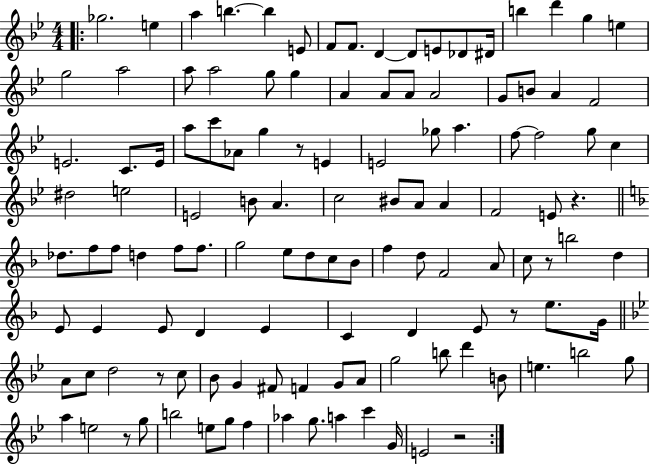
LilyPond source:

{
  \clef treble
  \numericTimeSignature
  \time 4/4
  \key bes \major
  \repeat volta 2 { \bar ".|:" ges''2. e''4 | a''4 b''4.~ b''4 e'8 | f'8 f'8. d'4~ d'8 e'8 des'8 dis'16 | b''4 d'''4 g''4 e''4 | \break g''2 a''2 | a''8 a''2 g''8 g''4 | a'4 a'8 a'8 a'2 | g'8 b'8 a'4 f'2 | \break e'2. c'8. e'16 | a''8 c'''8 aes'8 g''4 r8 e'4 | e'2 ges''8 a''4. | f''8~ f''2 g''8 c''4 | \break dis''2 e''2 | e'2 b'8 a'4. | c''2 bis'8 a'8 a'4 | f'2 e'8 r4. | \break \bar "||" \break \key f \major des''8. f''8 f''8 d''4 f''8 f''8. | g''2 e''8 d''8 c''8 bes'8 | f''4 d''8 f'2 a'8 | c''8 r8 b''2 d''4 | \break e'8 e'4 e'8 d'4 e'4 | c'4 d'4 e'8 r8 e''8. g'16 | \bar "||" \break \key bes \major a'8 c''8 d''2 r8 c''8 | bes'8 g'4 fis'8 f'4 g'8 a'8 | g''2 b''8 d'''4 b'8 | e''4. b''2 g''8 | \break a''4 e''2 r8 g''8 | b''2 e''8 g''8 f''4 | aes''4 g''8. a''4 c'''4 g'16 | e'2 r2 | \break }
}